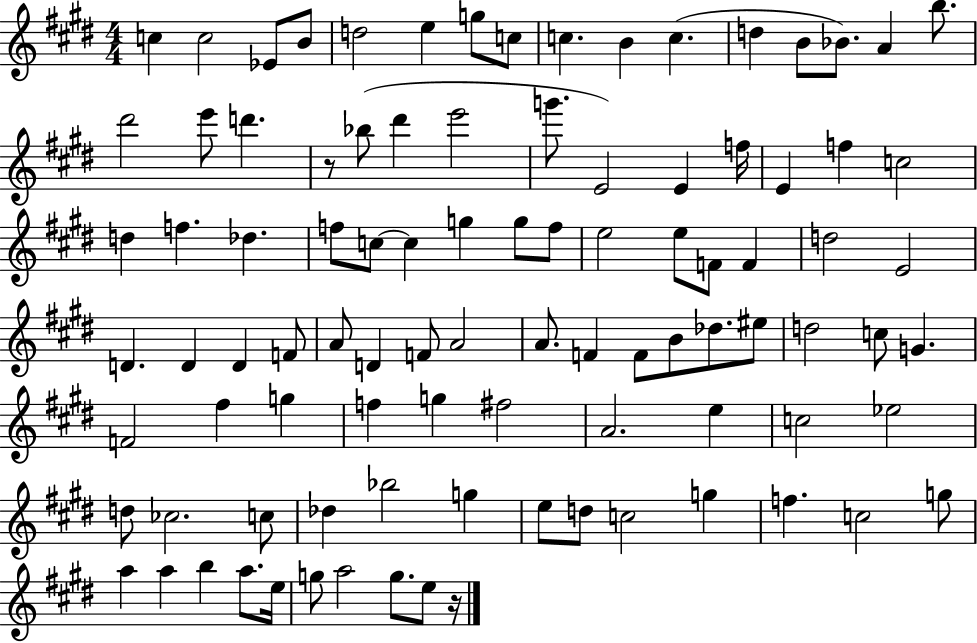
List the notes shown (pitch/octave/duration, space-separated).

C5/q C5/h Eb4/e B4/e D5/h E5/q G5/e C5/e C5/q. B4/q C5/q. D5/q B4/e Bb4/e. A4/q B5/e. D#6/h E6/e D6/q. R/e Bb5/e D#6/q E6/h G6/e. E4/h E4/q F5/s E4/q F5/q C5/h D5/q F5/q. Db5/q. F5/e C5/e C5/q G5/q G5/e F5/e E5/h E5/e F4/e F4/q D5/h E4/h D4/q. D4/q D4/q F4/e A4/e D4/q F4/e A4/h A4/e. F4/q F4/e B4/e Db5/e. E#5/e D5/h C5/e G4/q. F4/h F#5/q G5/q F5/q G5/q F#5/h A4/h. E5/q C5/h Eb5/h D5/e Cb5/h. C5/e Db5/q Bb5/h G5/q E5/e D5/e C5/h G5/q F5/q. C5/h G5/e A5/q A5/q B5/q A5/e. E5/s G5/e A5/h G5/e. E5/e R/s